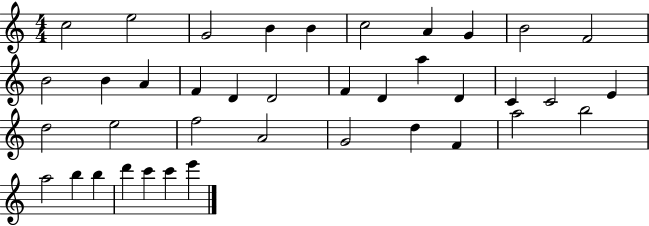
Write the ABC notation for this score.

X:1
T:
M:4/4
L:1/8
K:C
c4 e4 | G4 B2 B2 | c4 A2 G2 | B4 F4 |
B4 B2 A2 | F2 D2 D4 | F2 D2 a2 D2 | C2 C4 E2 |
d4 e4 | f4 A4 | G4 d2 F2 | a4 b4 |
a4 b2 b2 | d'2 c'2 c'2 e'2 |]